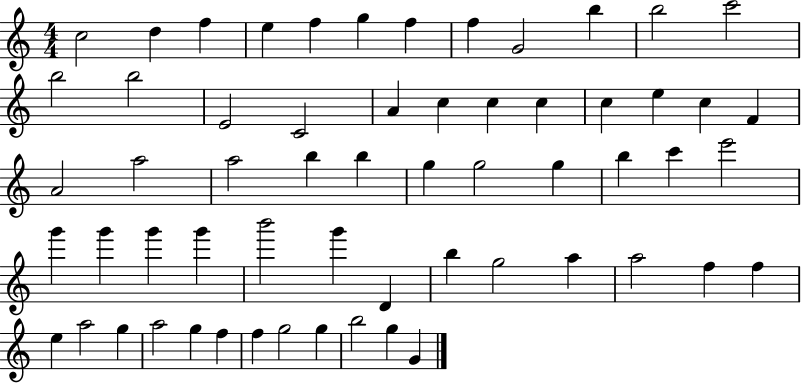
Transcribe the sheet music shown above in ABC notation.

X:1
T:
M:4/4
L:1/8
K:C
c4 d2 f2 | e2 f2 g2 f2 | f2 G4 b2 | b4 c'4 |
b4 b4 | E4 C4 | A2 c2 c2 c2 | c2 e2 c2 F2 |
A4 a4 | a4 b2 b2 | g2 g4 g2 | b2 c'2 e'4 |
g'2 g'2 g'2 g'2 | b'4 g'2 D2 | b2 g4 a2 | a4 f2 f2 |
e2 a4 g2 | a4 g2 f2 | f2 g4 g2 | b4 g2 G2 |]